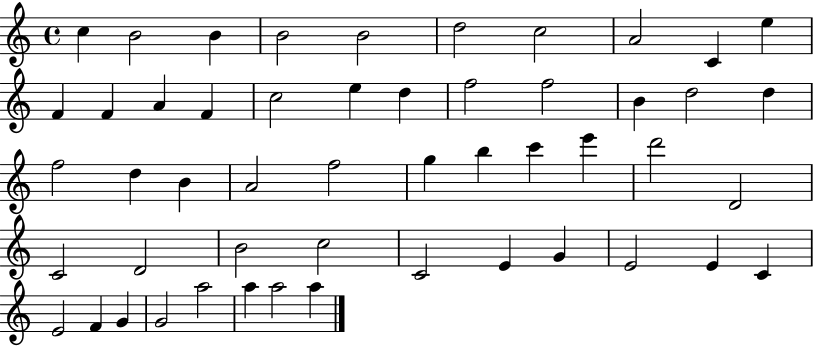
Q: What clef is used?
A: treble